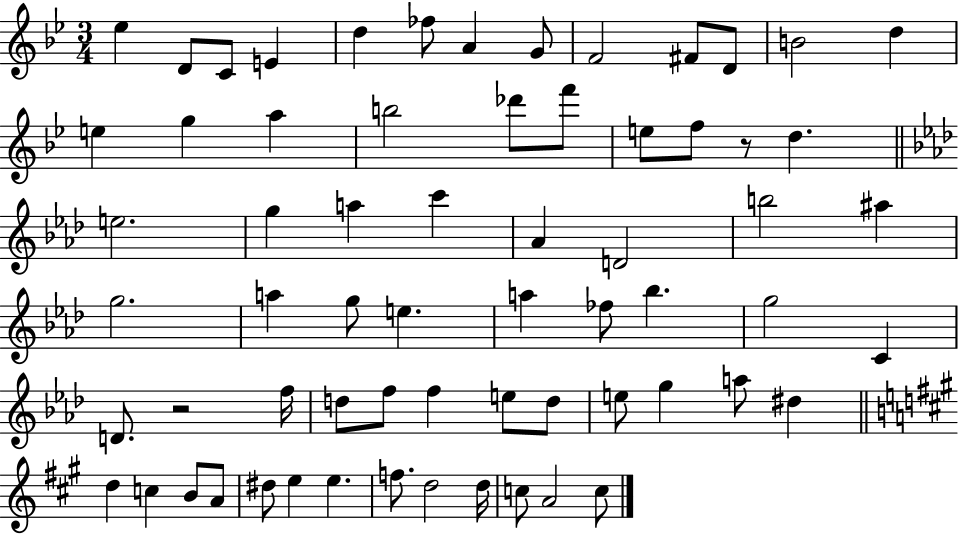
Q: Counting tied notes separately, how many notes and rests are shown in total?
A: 65